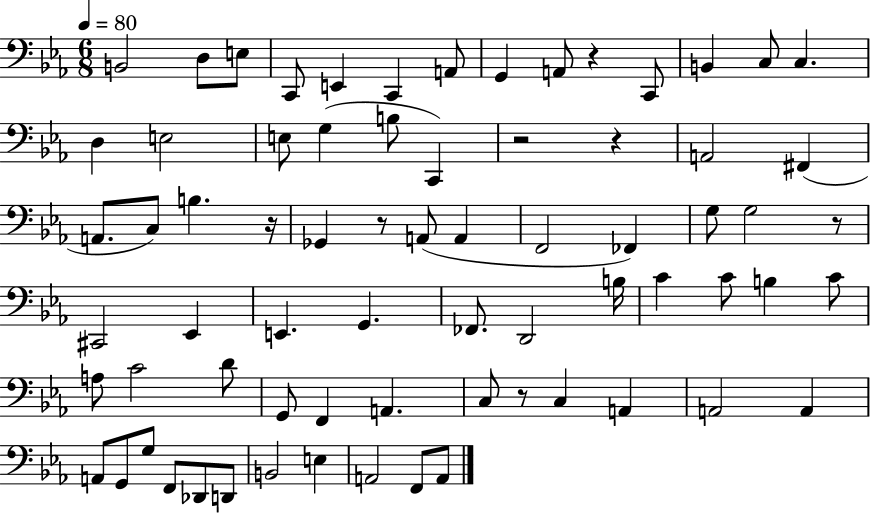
B2/h D3/e E3/e C2/e E2/q C2/q A2/e G2/q A2/e R/q C2/e B2/q C3/e C3/q. D3/q E3/h E3/e G3/q B3/e C2/q R/h R/q A2/h F#2/q A2/e. C3/e B3/q. R/s Gb2/q R/e A2/e A2/q F2/h Fb2/q G3/e G3/h R/e C#2/h Eb2/q E2/q. G2/q. Fb2/e. D2/h B3/s C4/q C4/e B3/q C4/e A3/e C4/h D4/e G2/e F2/q A2/q. C3/e R/e C3/q A2/q A2/h A2/q A2/e G2/e G3/e F2/e Db2/e D2/e B2/h E3/q A2/h F2/e A2/e